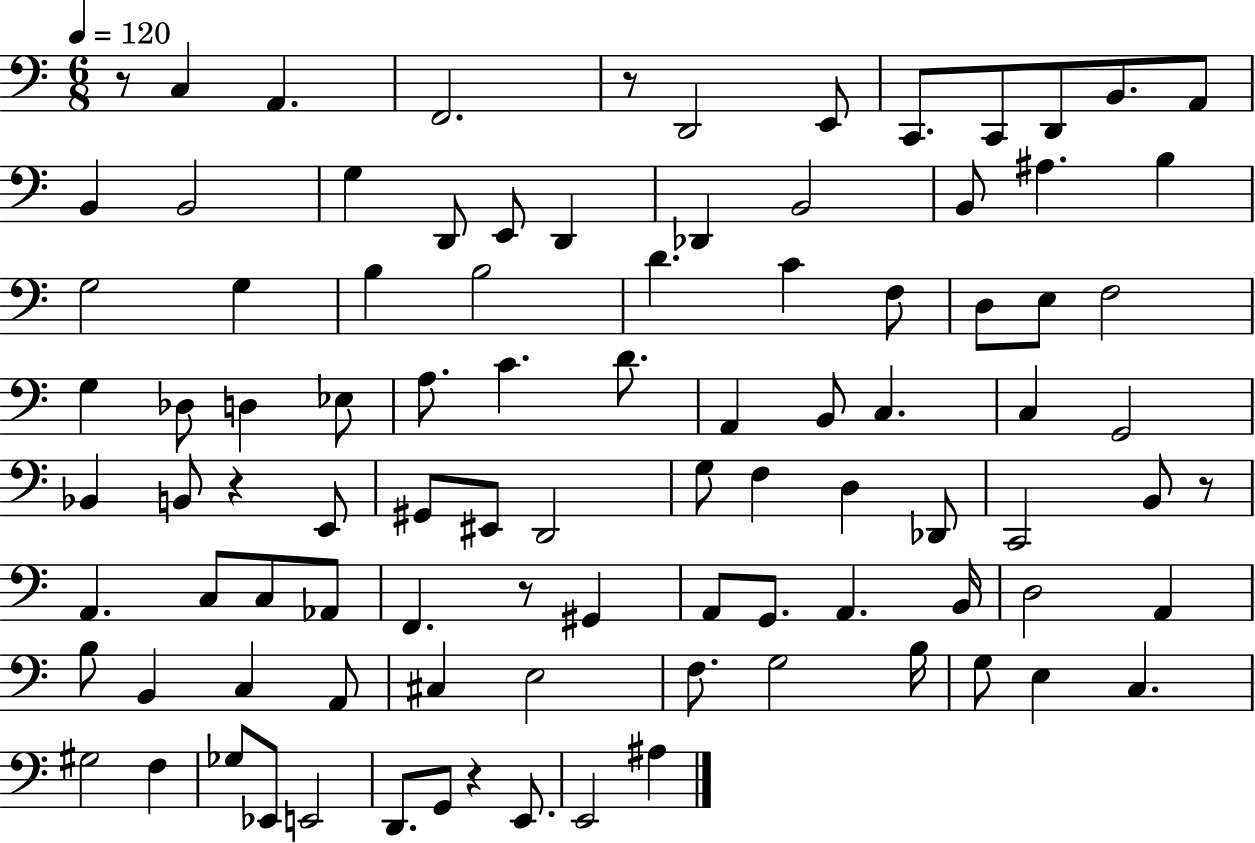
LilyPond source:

{
  \clef bass
  \numericTimeSignature
  \time 6/8
  \key c \major
  \tempo 4 = 120
  r8 c4 a,4. | f,2. | r8 d,2 e,8 | c,8. c,8 d,8 b,8. a,8 | \break b,4 b,2 | g4 d,8 e,8 d,4 | des,4 b,2 | b,8 ais4. b4 | \break g2 g4 | b4 b2 | d'4. c'4 f8 | d8 e8 f2 | \break g4 des8 d4 ees8 | a8. c'4. d'8. | a,4 b,8 c4. | c4 g,2 | \break bes,4 b,8 r4 e,8 | gis,8 eis,8 d,2 | g8 f4 d4 des,8 | c,2 b,8 r8 | \break a,4. c8 c8 aes,8 | f,4. r8 gis,4 | a,8 g,8. a,4. b,16 | d2 a,4 | \break b8 b,4 c4 a,8 | cis4 e2 | f8. g2 b16 | g8 e4 c4. | \break gis2 f4 | ges8 ees,8 e,2 | d,8. g,8 r4 e,8. | e,2 ais4 | \break \bar "|."
}